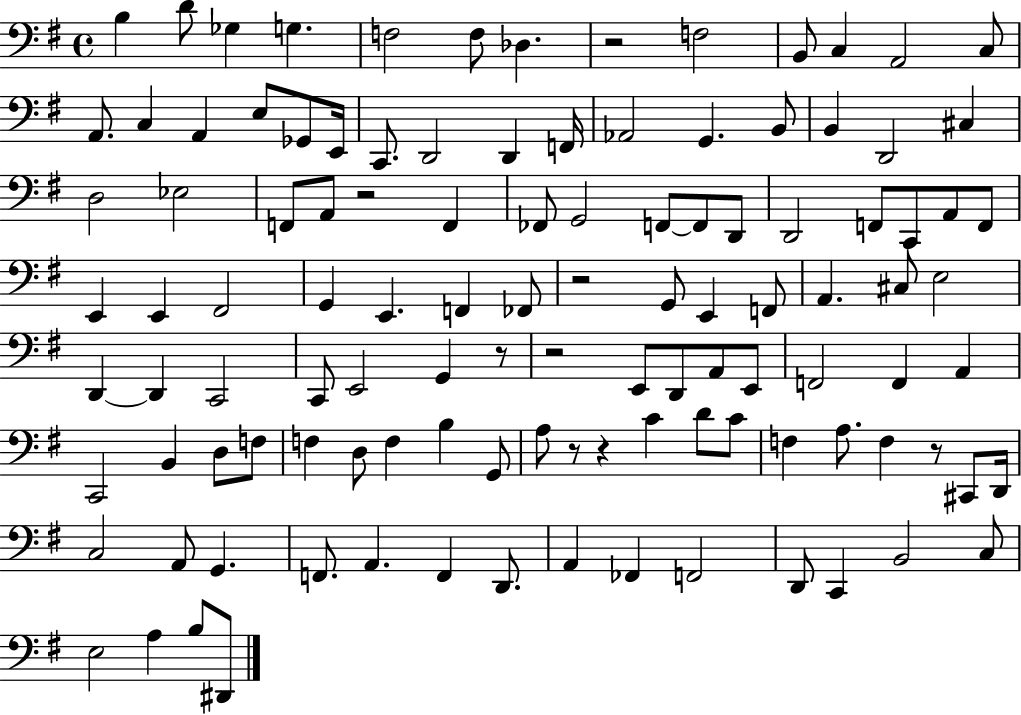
{
  \clef bass
  \time 4/4
  \defaultTimeSignature
  \key g \major
  b4 d'8 ges4 g4. | f2 f8 des4. | r2 f2 | b,8 c4 a,2 c8 | \break a,8. c4 a,4 e8 ges,8 e,16 | c,8. d,2 d,4 f,16 | aes,2 g,4. b,8 | b,4 d,2 cis4 | \break d2 ees2 | f,8 a,8 r2 f,4 | fes,8 g,2 f,8~ f,8 d,8 | d,2 f,8 c,8 a,8 f,8 | \break e,4 e,4 fis,2 | g,4 e,4. f,4 fes,8 | r2 g,8 e,4 f,8 | a,4. cis8 e2 | \break d,4~ d,4 c,2 | c,8 e,2 g,4 r8 | r2 e,8 d,8 a,8 e,8 | f,2 f,4 a,4 | \break c,2 b,4 d8 f8 | f4 d8 f4 b4 g,8 | a8 r8 r4 c'4 d'8 c'8 | f4 a8. f4 r8 cis,8 d,16 | \break c2 a,8 g,4. | f,8. a,4. f,4 d,8. | a,4 fes,4 f,2 | d,8 c,4 b,2 c8 | \break e2 a4 b8 dis,8 | \bar "|."
}